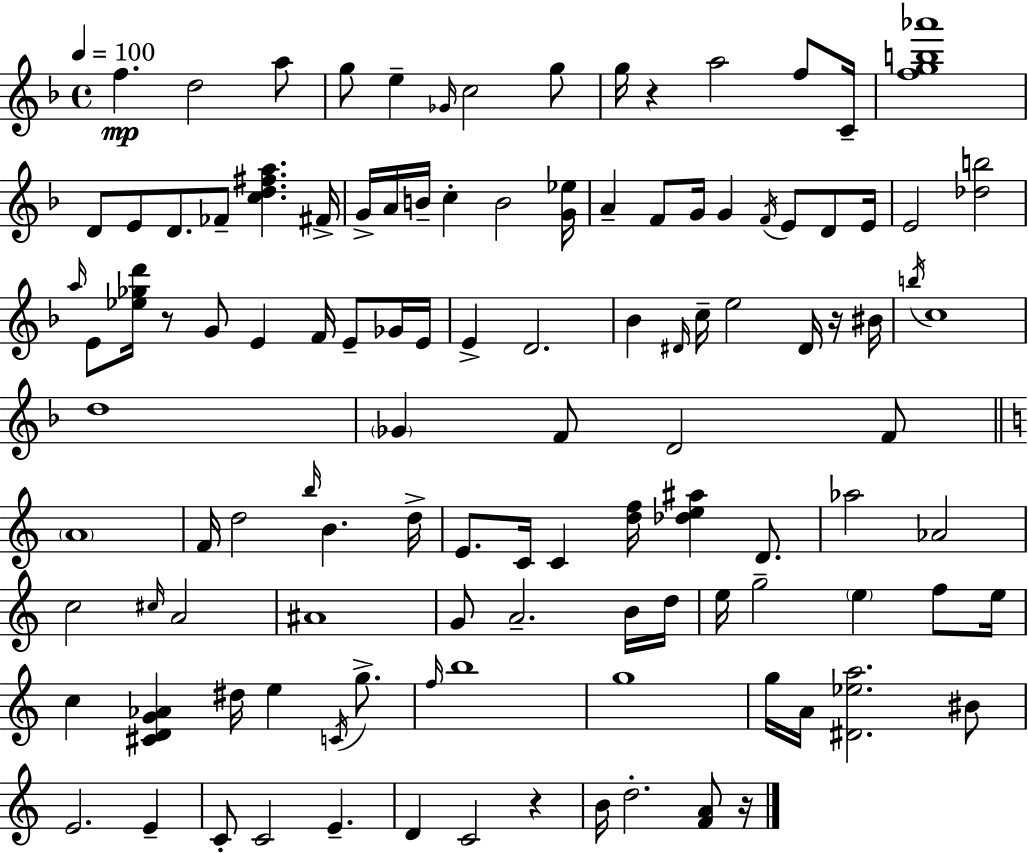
{
  \clef treble
  \time 4/4
  \defaultTimeSignature
  \key f \major
  \tempo 4 = 100
  f''4.\mp d''2 a''8 | g''8 e''4-- \grace { ges'16 } c''2 g''8 | g''16 r4 a''2 f''8 c'16-- | <f'' g'' b'' aes'''>1 | \break d'8 e'8 d'8. fes'8-- <c'' d'' fis'' a''>4. fis'16-> | g'16-> a'16 b'16-- c''4-. b'2 <g' ees''>16 | a'4-- f'8 g'16 g'4 \acciaccatura { f'16 } e'8 d'8 e'16 | e'2 <des'' b''>2 | \break \grace { a''16 } e'8 <ees'' ges'' d'''>16 r8 g'8 e'4 f'16 e'8-- ges'16 e'16 | e'4-> d'2. | bes'4 \grace { dis'16 } c''16-- e''2 dis'16 r16 bis'16 | \acciaccatura { b''16 } c''1 | \break d''1 | \parenthesize ges'4 f'8 d'2 f'8 | \bar "||" \break \key a \minor \parenthesize a'1 | f'16 d''2 \grace { b''16 } b'4. d''16-> | e'8. c'16 c'4 <d'' f''>16 <des'' e'' ais''>4 d'8. | aes''2 aes'2 | \break c''2 \grace { cis''16 } a'2 | ais'1 | g'8 a'2.-- b'16 d''16 | e''16 g''2-- \parenthesize e''4 f''8 e''16 | \break c''4 <cis' d' g' aes'>4 dis''16 e''4 \acciaccatura { c'16 } g''8.-> | \grace { f''16 } b''1 | g''1 | g''16 a'16 <dis' ees'' a''>2. bis'8 | \break e'2. e'4-- | c'8-. c'2 e'4.-- | d'4 c'2 r4 | b'16 d''2.-. <f' a'>8 r16 | \break \bar "|."
}